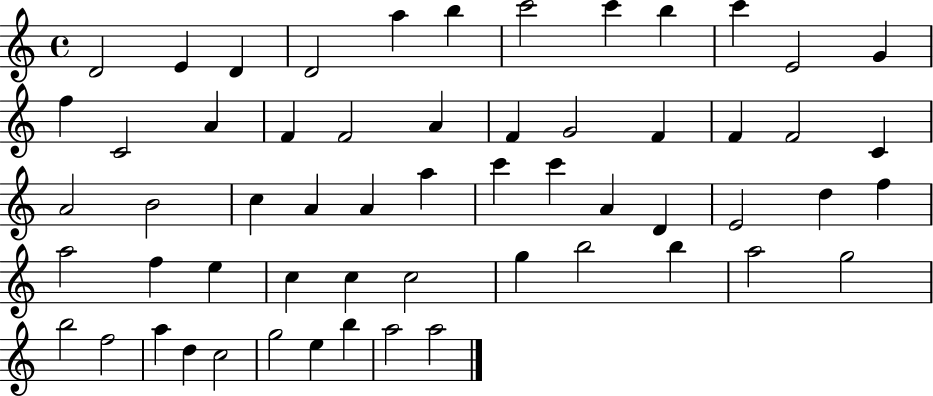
X:1
T:
M:C
L:1/8
K:C
D4 E2 D2 | D4 a2 b2 | c'4 c'2 b2 | c'2 E4 G2 |
f2 C4 A2 | F2 F4 A2 | F2 G4 F2 | F2 F4 C2 |
A4 B4 | c2 A2 A2 a2 | c'2 c'2 A2 D2 | E4 d2 f2 |
a4 f2 e2 | c2 c2 c4 | g2 b4 b2 | a4 g4 |
b4 f4 | a2 d2 c4 | g4 e2 b2 | a4 a4 |]